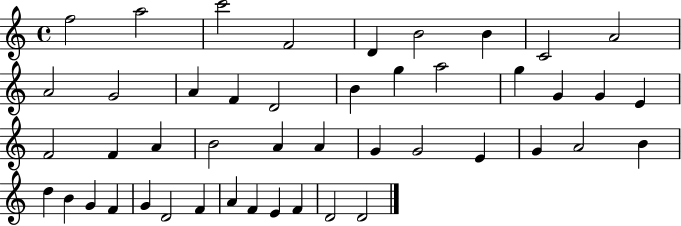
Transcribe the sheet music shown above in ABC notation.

X:1
T:
M:C
L:1/8
K:C
f4 a4 | c'4 F4 | D2 B4 B2 | C4 A4 |
A4 G4 | A2 F2 D4 | B2 g2 a4 | g2 G2 G2 E2 |
F4 F2 A2 | B4 A2 A2 | G2 G4 E2 | G2 A4 B2 |
d2 B2 G2 F2 | G2 D4 F2 | A2 F2 E2 F2 | D4 D4 |]